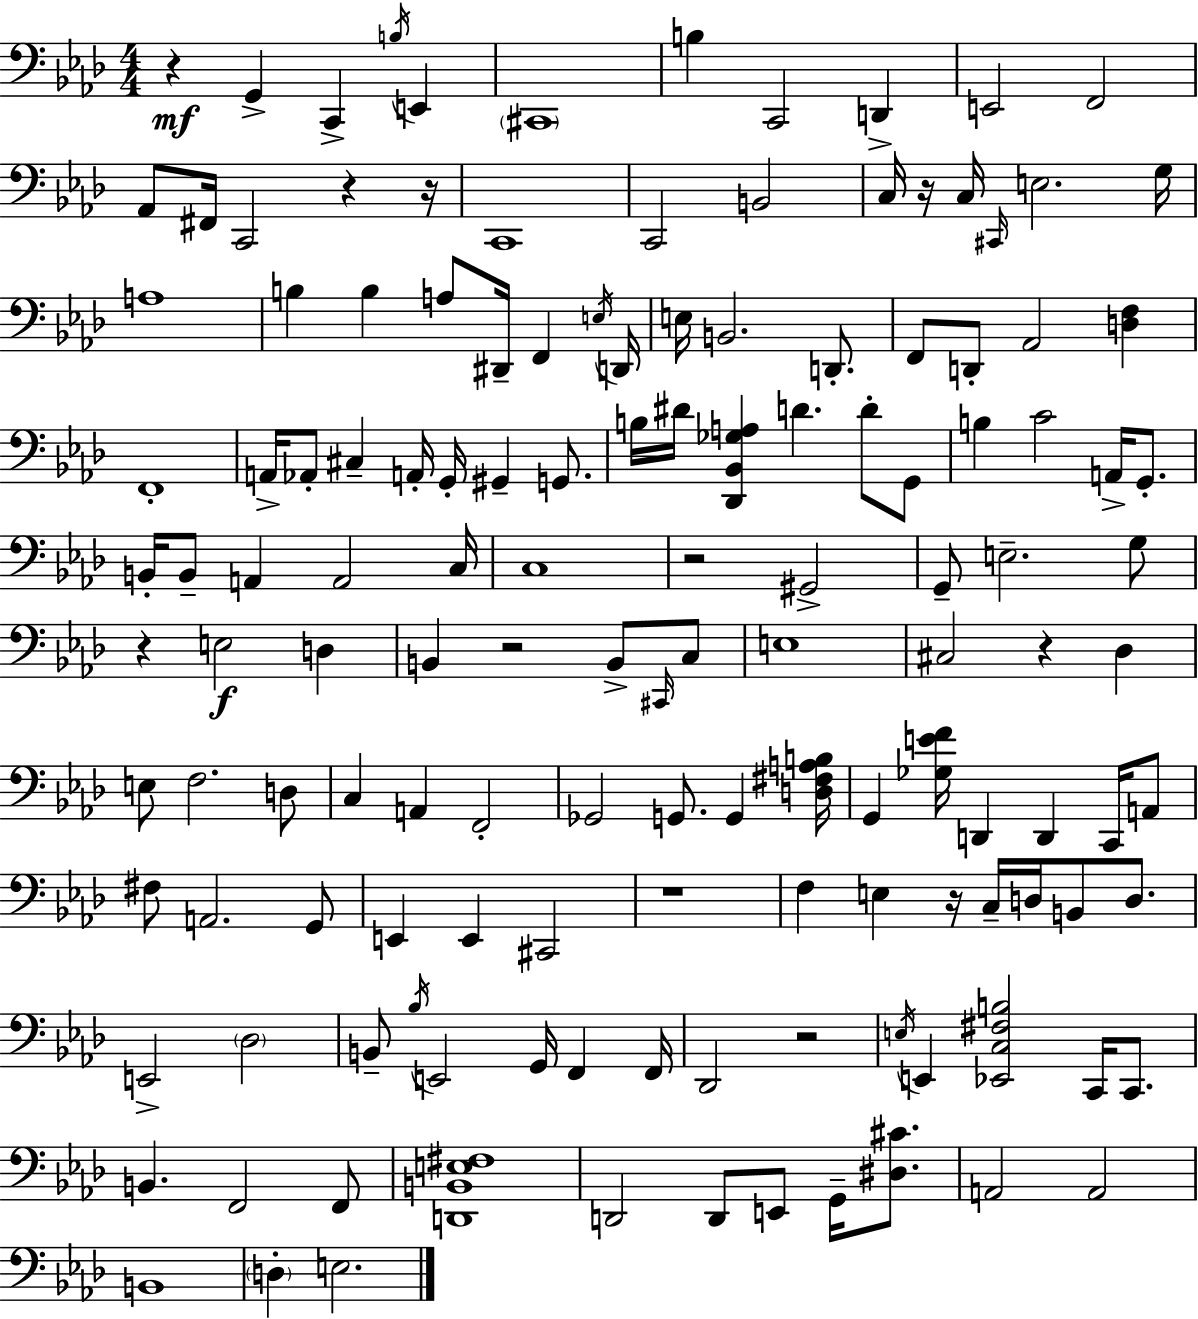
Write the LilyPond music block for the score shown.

{
  \clef bass
  \numericTimeSignature
  \time 4/4
  \key f \minor
  r4\mf g,4-> c,4-> \acciaccatura { b16 } e,4 | \parenthesize cis,1 | b4 c,2 d,4-> | e,2 f,2 | \break aes,8 fis,16 c,2 r4 r16 | c,1 | c,2 b,2 | c16 r16 c16 \grace { cis,16 } e2. g16 | \break a1 | b4 b4 a8 dis,16-- f,4 \acciaccatura { e16 } d,16 | e16 b,2. d,8.-. | f,8 d,8-. aes,2 <d f>4 | \break f,1-. | a,16-> aes,8-. cis4-- a,16-. g,16-. gis,4-- g,8. | b16 dis'16 <des, bes, ges a>4 d'4. d'8-. g,8 | b4 c'2 a,16-> g,8.-. | \break b,16-. b,8-- a,4 a,2 c16 | c1 | r2 gis,2-> | g,8-- e2.-- g8 | \break r4 e2\f d4 | b,4 r2 b,8-> \grace { cis,16 } c8 | e1 | cis2 r4 des4 | \break e8 f2. d8 | c4 a,4 f,2-. | ges,2 g,8. g,4 <d fis a b>16 | g,4 <ges e' f'>16 d,4 d,4 c,16 a,8 | \break fis8 a,2. g,8 | e,4 e,4 cis,2 | r1 | f4 e4 r16 c16-- d16 b,8 d8. | \break e,2-> \parenthesize des2 | b,8-- \acciaccatura { bes16 } e,2 g,16 f,4 f,16 | des,2 r2 | \acciaccatura { e16 } e,4 <ees, c fis b>2 c,16 c,8. | \break b,4. f,2 f,8 | <d, b, e fis>1 | d,2 d,8 e,8 g,16-- <dis cis'>8. | a,2 a,2 | \break b,1 | \parenthesize d4-. e2. | \bar "|."
}